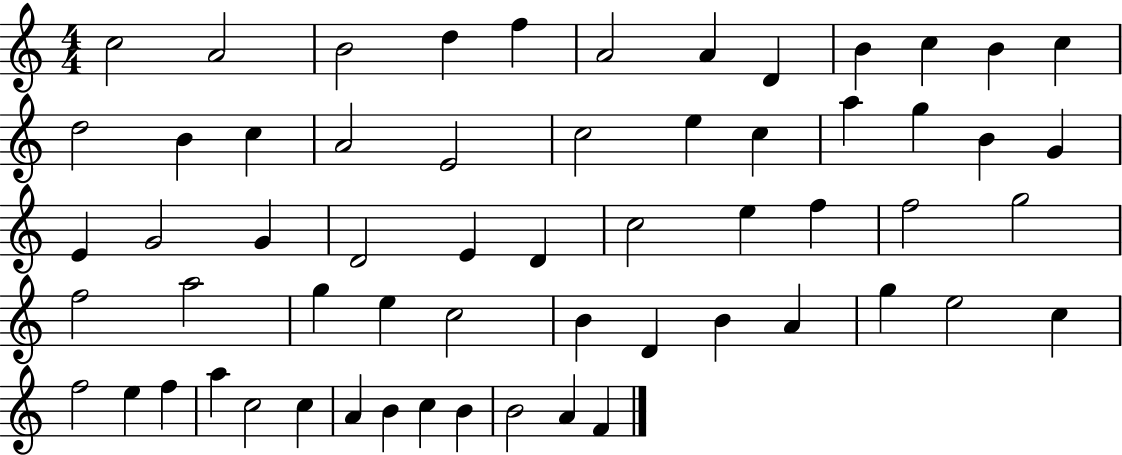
C5/h A4/h B4/h D5/q F5/q A4/h A4/q D4/q B4/q C5/q B4/q C5/q D5/h B4/q C5/q A4/h E4/h C5/h E5/q C5/q A5/q G5/q B4/q G4/q E4/q G4/h G4/q D4/h E4/q D4/q C5/h E5/q F5/q F5/h G5/h F5/h A5/h G5/q E5/q C5/h B4/q D4/q B4/q A4/q G5/q E5/h C5/q F5/h E5/q F5/q A5/q C5/h C5/q A4/q B4/q C5/q B4/q B4/h A4/q F4/q